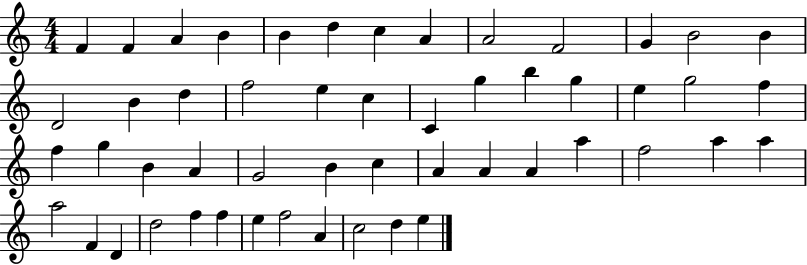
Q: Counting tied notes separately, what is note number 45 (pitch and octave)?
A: F5